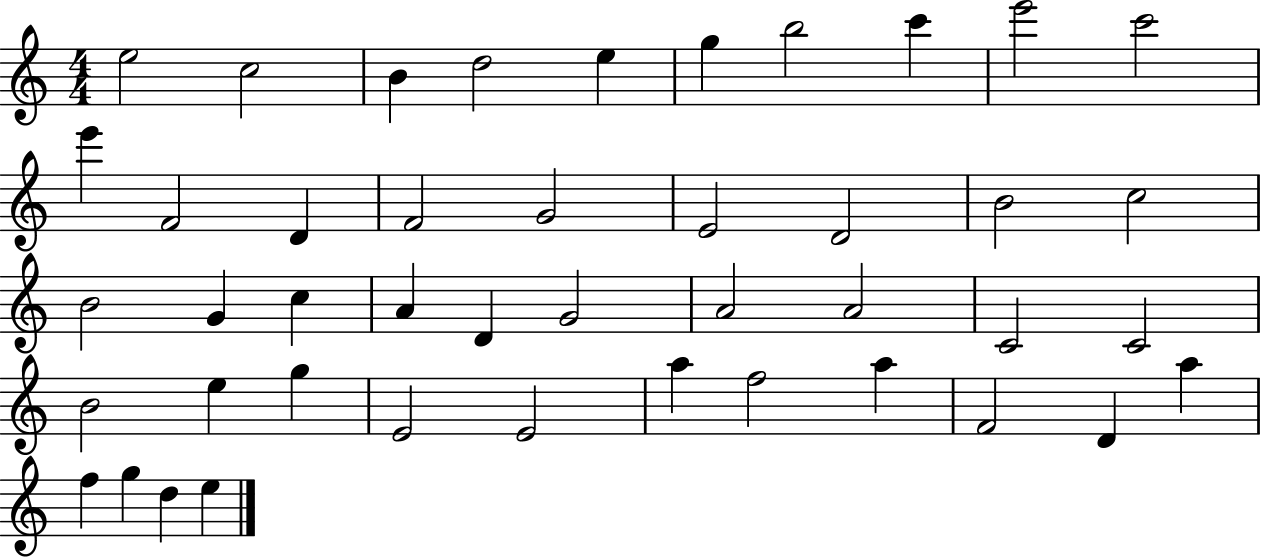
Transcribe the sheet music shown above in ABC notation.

X:1
T:
M:4/4
L:1/8
K:C
e4 c4 | B2 d4 e2 | g2 b4 c'2 | e'4 c'4 |
e'2 F4 D2 | F4 G4 | E4 D4 | B4 c4 |
B4 G2 c2 | A2 D2 G4 | A4 A4 | C4 C4 |
B4 e2 g2 | E4 E4 | a2 f4 a2 | F4 D2 a2 |
f2 g2 d2 e2 |]